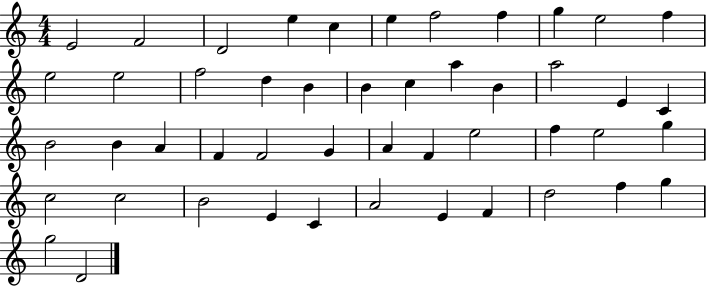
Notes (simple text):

E4/h F4/h D4/h E5/q C5/q E5/q F5/h F5/q G5/q E5/h F5/q E5/h E5/h F5/h D5/q B4/q B4/q C5/q A5/q B4/q A5/h E4/q C4/q B4/h B4/q A4/q F4/q F4/h G4/q A4/q F4/q E5/h F5/q E5/h G5/q C5/h C5/h B4/h E4/q C4/q A4/h E4/q F4/q D5/h F5/q G5/q G5/h D4/h